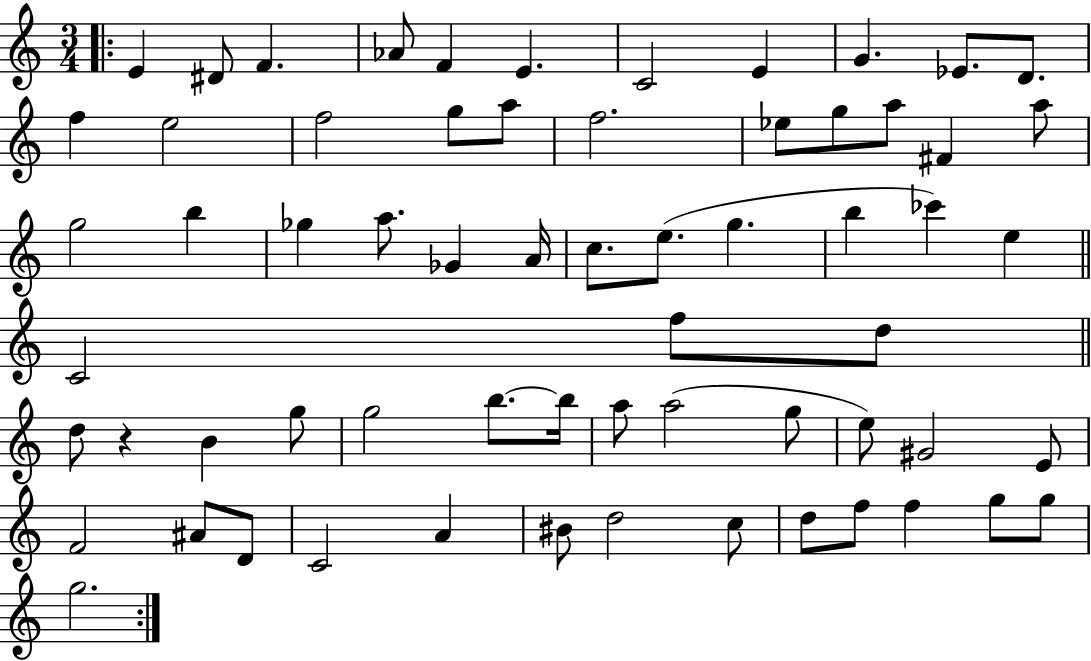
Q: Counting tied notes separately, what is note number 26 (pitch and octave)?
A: A5